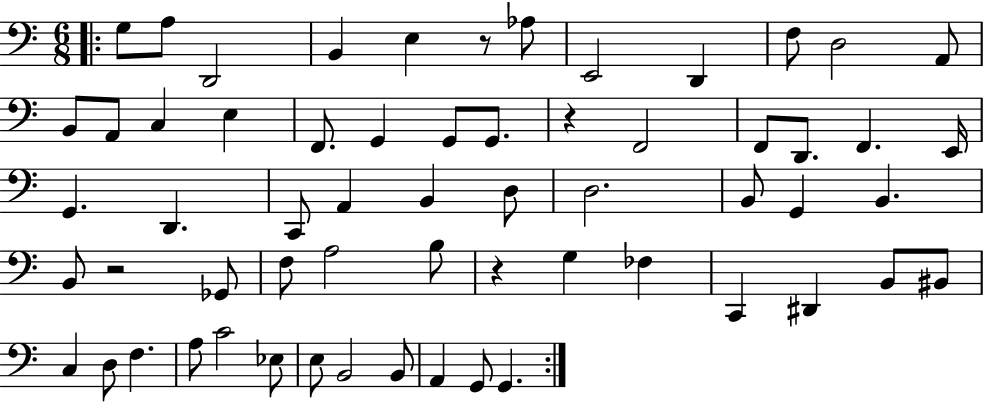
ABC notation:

X:1
T:
M:6/8
L:1/8
K:C clef=bass
|: G, A, D,,4 | B,,2 E,2 z _A, | E,,4 D,,2 | F, D,4 A,, |
B,, A,, C,2 E,2 | F,,3/2 G,,2 G,, G,,3/2 | z2 F,,4 | F,, D,,3/2 F,,3 E,,/2 |
G,,3 D,,3 | C,, A,,2 B,,2 D, | D,6 | B,, G,,2 B,,3 |
B,, z4 _G,, | F, A,4 B, | z2 G,2 _F,2 | C,,2 ^D,,2 B,, ^B,, |
C,2 D, F,3 | A, C4 _E, | E, B,,4 B,, | A,,2 G,, G,,3 :|